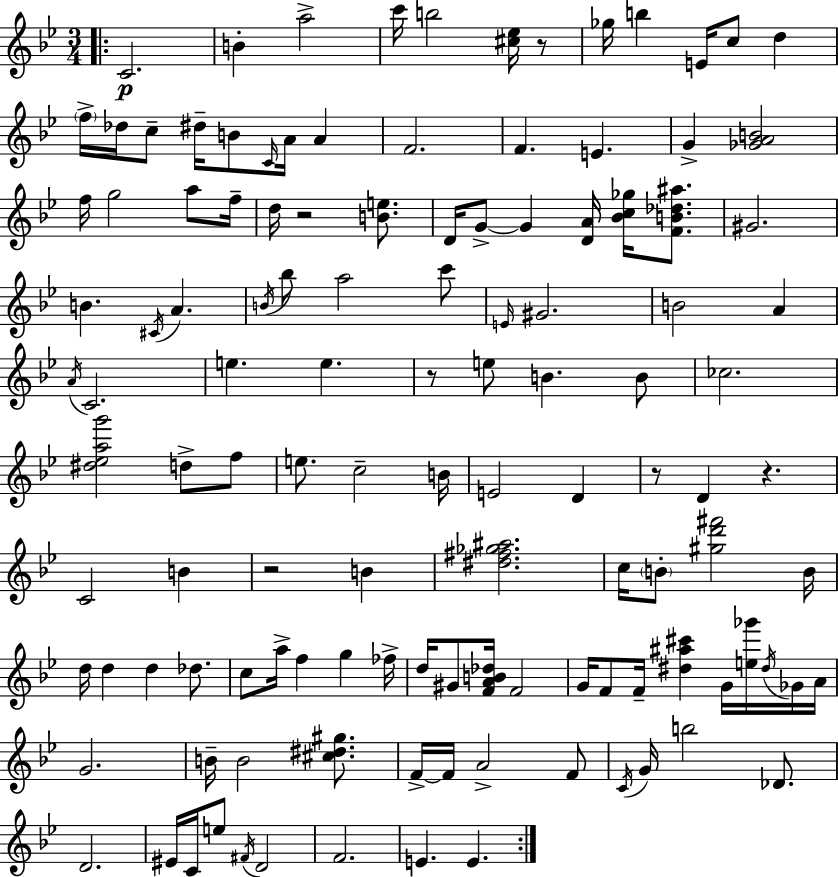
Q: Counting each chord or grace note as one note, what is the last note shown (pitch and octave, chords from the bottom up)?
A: E4